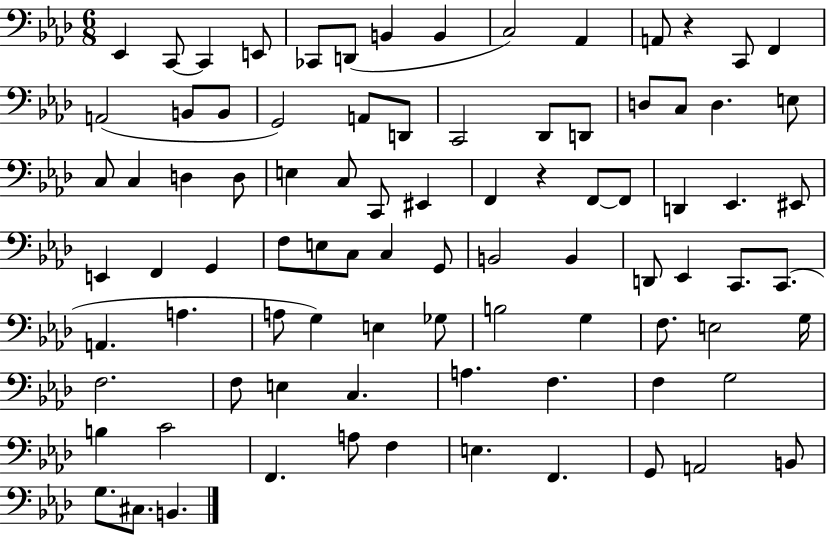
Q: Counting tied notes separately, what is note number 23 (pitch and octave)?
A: D3